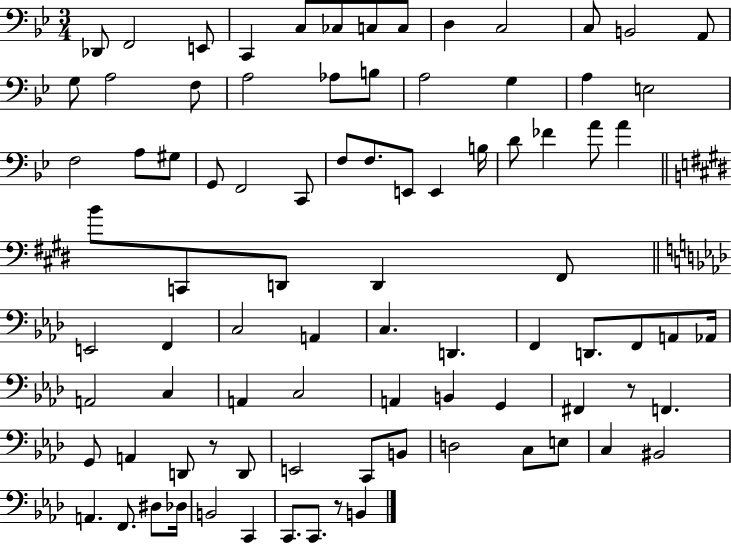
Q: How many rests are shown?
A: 3